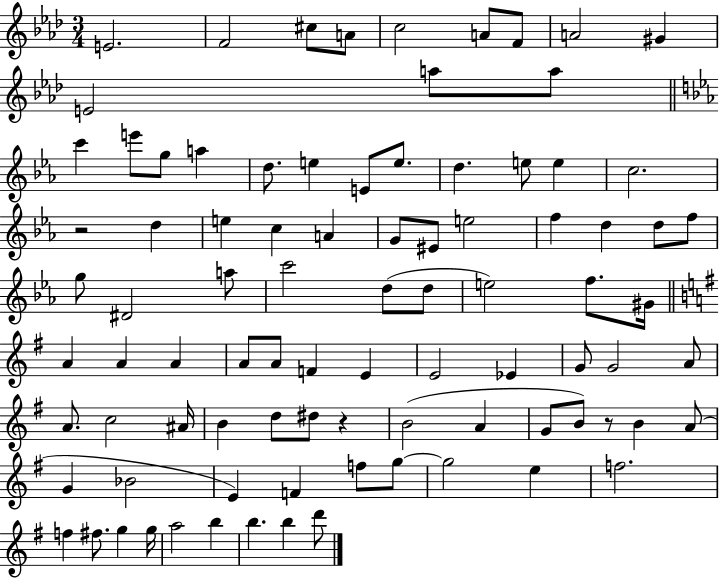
E4/h. F4/h C#5/e A4/e C5/h A4/e F4/e A4/h G#4/q E4/h A5/e A5/e C6/q E6/e G5/e A5/q D5/e. E5/q E4/e E5/e. D5/q. E5/e E5/q C5/h. R/h D5/q E5/q C5/q A4/q G4/e E#4/e E5/h F5/q D5/q D5/e F5/e G5/e D#4/h A5/e C6/h D5/e D5/e E5/h F5/e. G#4/s A4/q A4/q A4/q A4/e A4/e F4/q E4/q E4/h Eb4/q G4/e G4/h A4/e A4/e. C5/h A#4/s B4/q D5/e D#5/e R/q B4/h A4/q G4/e B4/e R/e B4/q A4/e G4/q Bb4/h E4/q F4/q F5/e G5/e G5/h E5/q F5/h. F5/q F#5/e. G5/q G5/s A5/h B5/q B5/q. B5/q D6/e